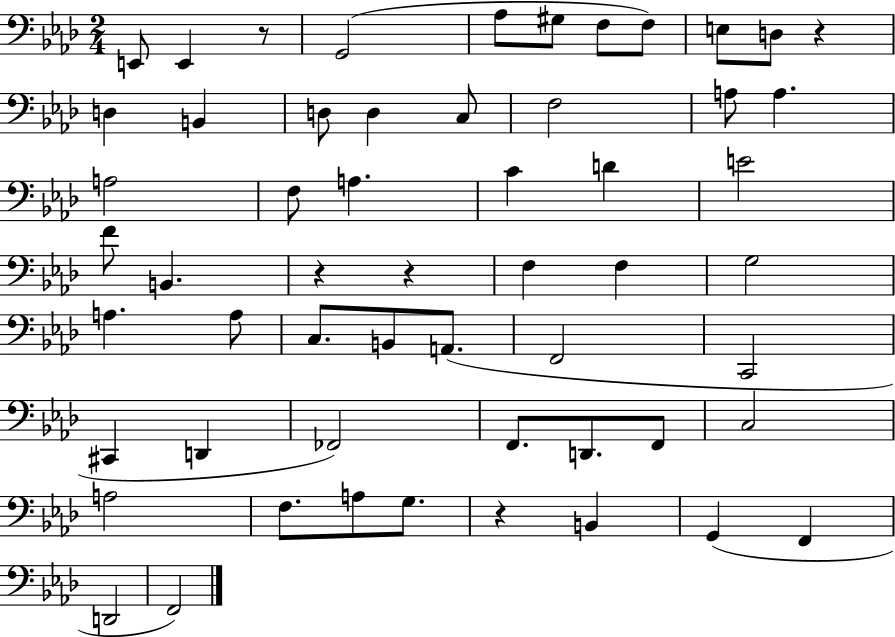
E2/e E2/q R/e G2/h Ab3/e G#3/e F3/e F3/e E3/e D3/e R/q D3/q B2/q D3/e D3/q C3/e F3/h A3/e A3/q. A3/h F3/e A3/q. C4/q D4/q E4/h F4/e B2/q. R/q R/q F3/q F3/q G3/h A3/q. A3/e C3/e. B2/e A2/e. F2/h C2/h C#2/q D2/q Fb2/h F2/e. D2/e. F2/e C3/h A3/h F3/e. A3/e G3/e. R/q B2/q G2/q F2/q D2/h F2/h